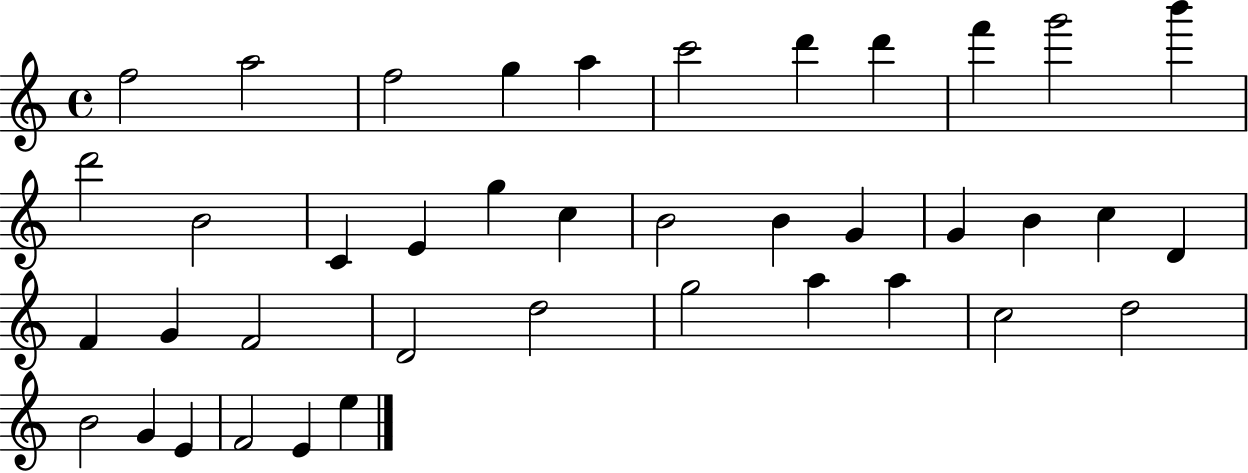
X:1
T:
M:C
L:1/8
K:C
f4 a4 | f4 g2 a2 | c'4 d'2 d'2 | f'2 g'4 b'2 |
d'4 B4 | C2 E2 g2 c2 | B4 B2 G2 | G2 B2 c2 D2 |
F2 G2 F4 | D4 d4 | g4 a2 a2 | c4 d4 |
B4 G2 E2 | F4 E2 e2 |]